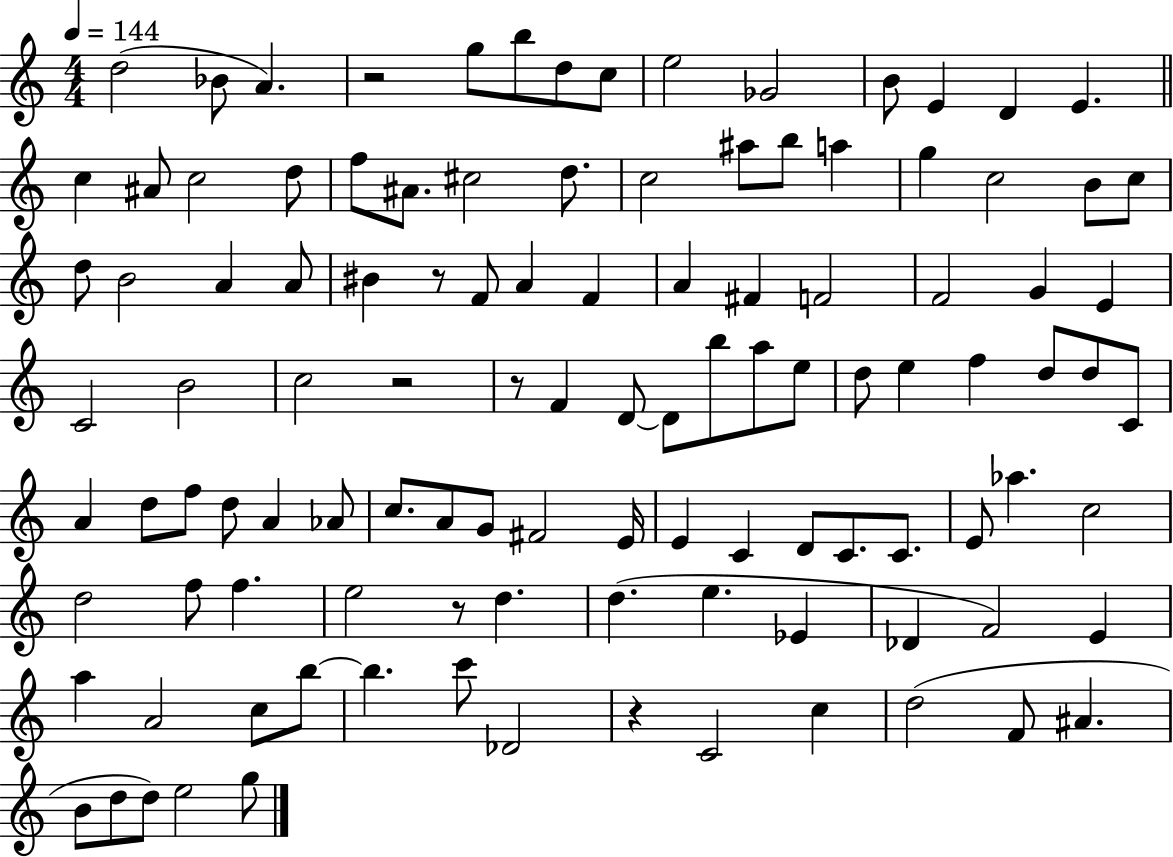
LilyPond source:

{
  \clef treble
  \numericTimeSignature
  \time 4/4
  \key c \major
  \tempo 4 = 144
  d''2( bes'8 a'4.) | r2 g''8 b''8 d''8 c''8 | e''2 ges'2 | b'8 e'4 d'4 e'4. | \break \bar "||" \break \key c \major c''4 ais'8 c''2 d''8 | f''8 ais'8. cis''2 d''8. | c''2 ais''8 b''8 a''4 | g''4 c''2 b'8 c''8 | \break d''8 b'2 a'4 a'8 | bis'4 r8 f'8 a'4 f'4 | a'4 fis'4 f'2 | f'2 g'4 e'4 | \break c'2 b'2 | c''2 r2 | r8 f'4 d'8~ d'8 b''8 a''8 e''8 | d''8 e''4 f''4 d''8 d''8 c'8 | \break a'4 d''8 f''8 d''8 a'4 aes'8 | c''8. a'8 g'8 fis'2 e'16 | e'4 c'4 d'8 c'8. c'8. | e'8 aes''4. c''2 | \break d''2 f''8 f''4. | e''2 r8 d''4. | d''4.( e''4. ees'4 | des'4 f'2) e'4 | \break a''4 a'2 c''8 b''8~ | b''4. c'''8 des'2 | r4 c'2 c''4 | d''2( f'8 ais'4. | \break b'8 d''8 d''8) e''2 g''8 | \bar "|."
}